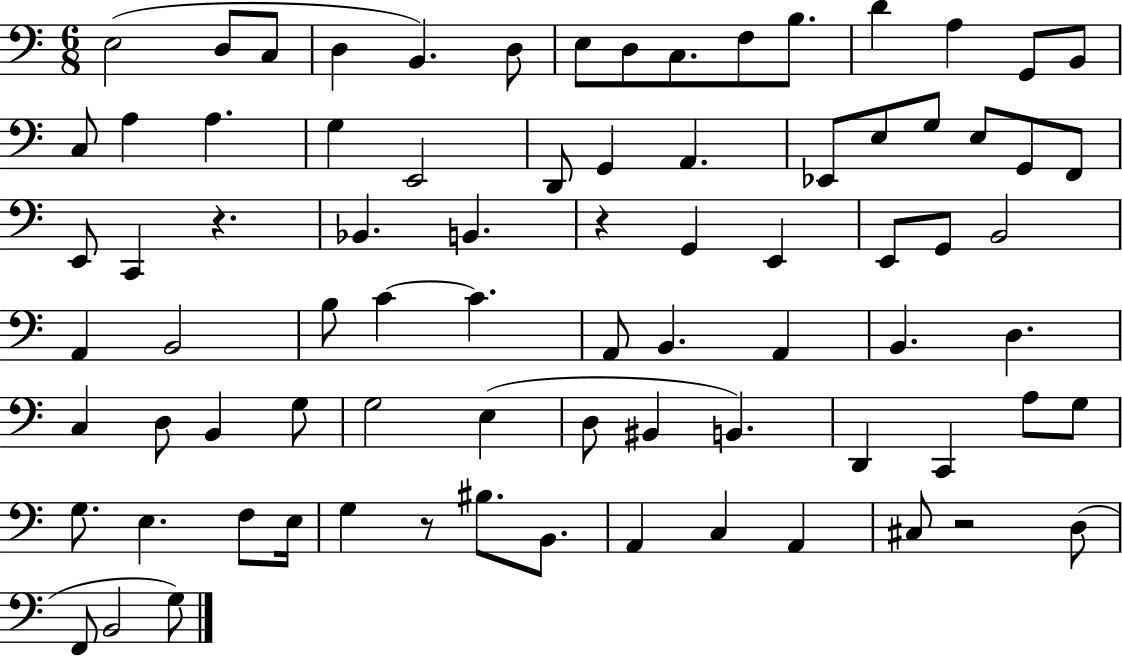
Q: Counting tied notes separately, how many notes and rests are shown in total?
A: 80